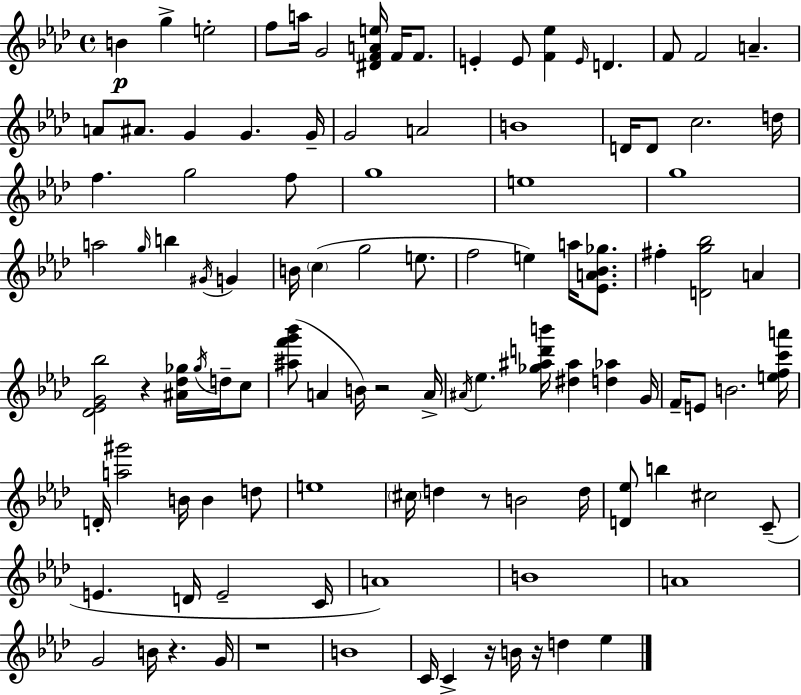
{
  \clef treble
  \time 4/4
  \defaultTimeSignature
  \key aes \major
  b'4\p g''4-> e''2-. | f''8 a''16 g'2 <dis' f' a' e''>16 f'16 f'8. | e'4-. e'8 <f' ees''>4 \grace { e'16 } d'4. | f'8 f'2 a'4.-- | \break a'8 ais'8. g'4 g'4. g'16-- | g'2 a'2 | b'1 | d'16 d'8 c''2. d''16 | \break f''4. g''2 f''8 | g''1 | e''1 | g''1 | \break a''2 \grace { g''16 } b''4 \acciaccatura { gis'16 } g'4 | b'16 \parenthesize c''4( g''2 e''8. | f''2 e''4) a''16 <ees' a' bes' ges''>8. | fis''4-. <d' g'' bes''>2 a'4 | \break <des' ees' g' bes''>2 r4 <ais' des'' ges''>16 \acciaccatura { ges''16 } d''16-- c''8 | <ais'' f''' g''' bes'''>8( a'4 b'16) r2 a'16-> | \acciaccatura { ais'16 } ees''4. <ges'' ais'' d''' b'''>16 <dis'' ais''>4 <d'' aes''>4 g'16 | f'16-- e'8 b'2. <e'' f'' c''' a'''>16 | \break d'16-. <a'' gis'''>2 b'16 b'4 d''8 | e''1 | \parenthesize cis''16 d''4 r8 b'2 d''16 | <d' ees''>8 b''4 cis''2 c'8--( | \break e'4. d'16 e'2-- c'16 | a'1) | b'1 | a'1 | \break g'2 b'16 r4. g'16 | r1 | b'1 | c'16 c'4-> r16 b'16 r16 d''4 ees''4 | \break \bar "|."
}